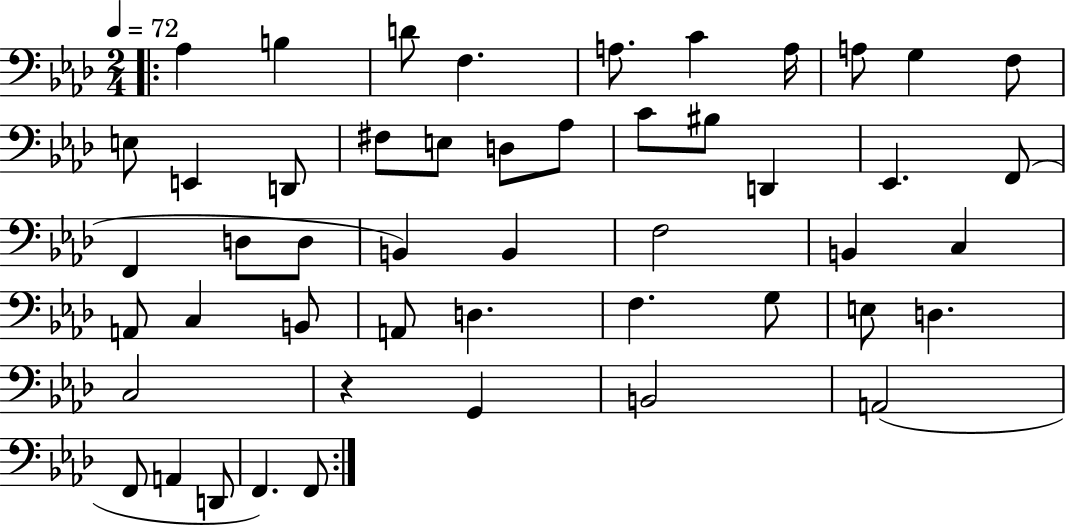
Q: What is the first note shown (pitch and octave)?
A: Ab3